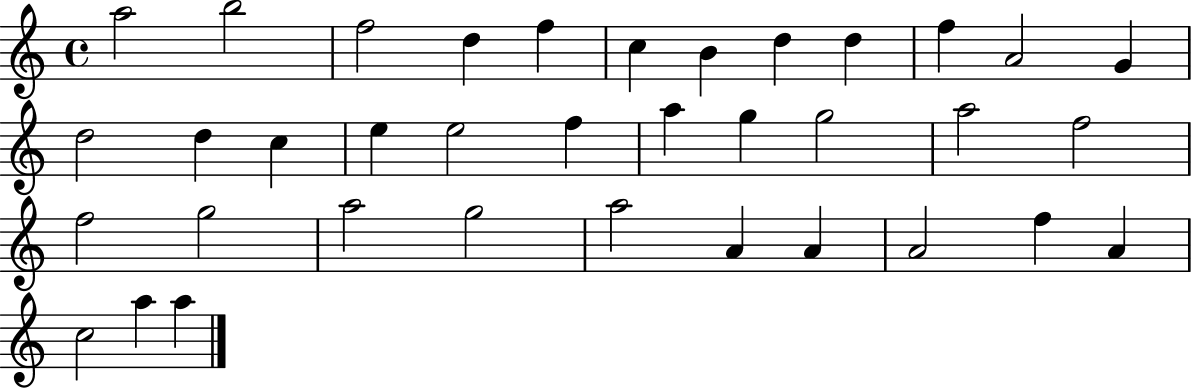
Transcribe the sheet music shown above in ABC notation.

X:1
T:
M:C
L:1/8
K:C
a4 b4 | f4 d2 f2 | c2 B2 d2 d2 | f2 A4 G2 |
d4 d2 c2 | e2 e4 f2 | a2 g2 g4 | a4 f4 |
f4 g4 | a4 g4 | a4 A2 A2 | A4 f2 A2 |
c4 a2 a2 |]